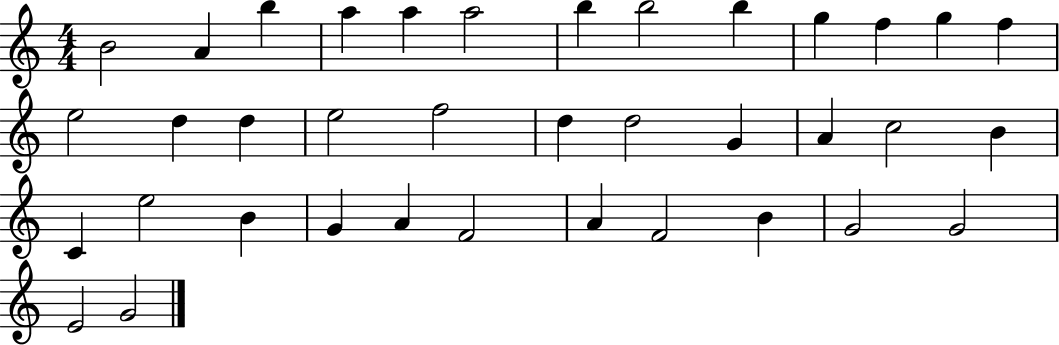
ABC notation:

X:1
T:
M:4/4
L:1/8
K:C
B4 A2 b2 | a2 a2 a4 | b2 b4 b2 | g2 f2 g2 f2 |
e4 d2 d2 | e4 f4 | d2 d4 G2 | A2 c4 B2 |
C2 e4 B2 | G2 A2 F4 | A2 F4 B2 | G4 G4 |
E4 G4 |]